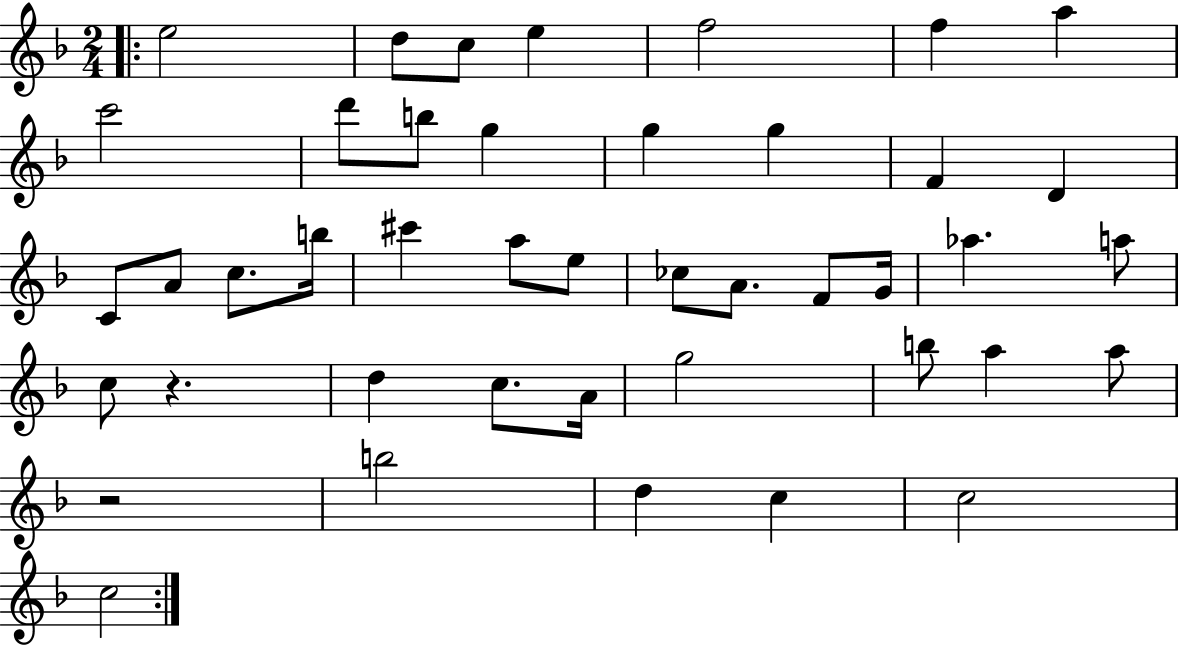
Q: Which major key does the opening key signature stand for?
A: F major